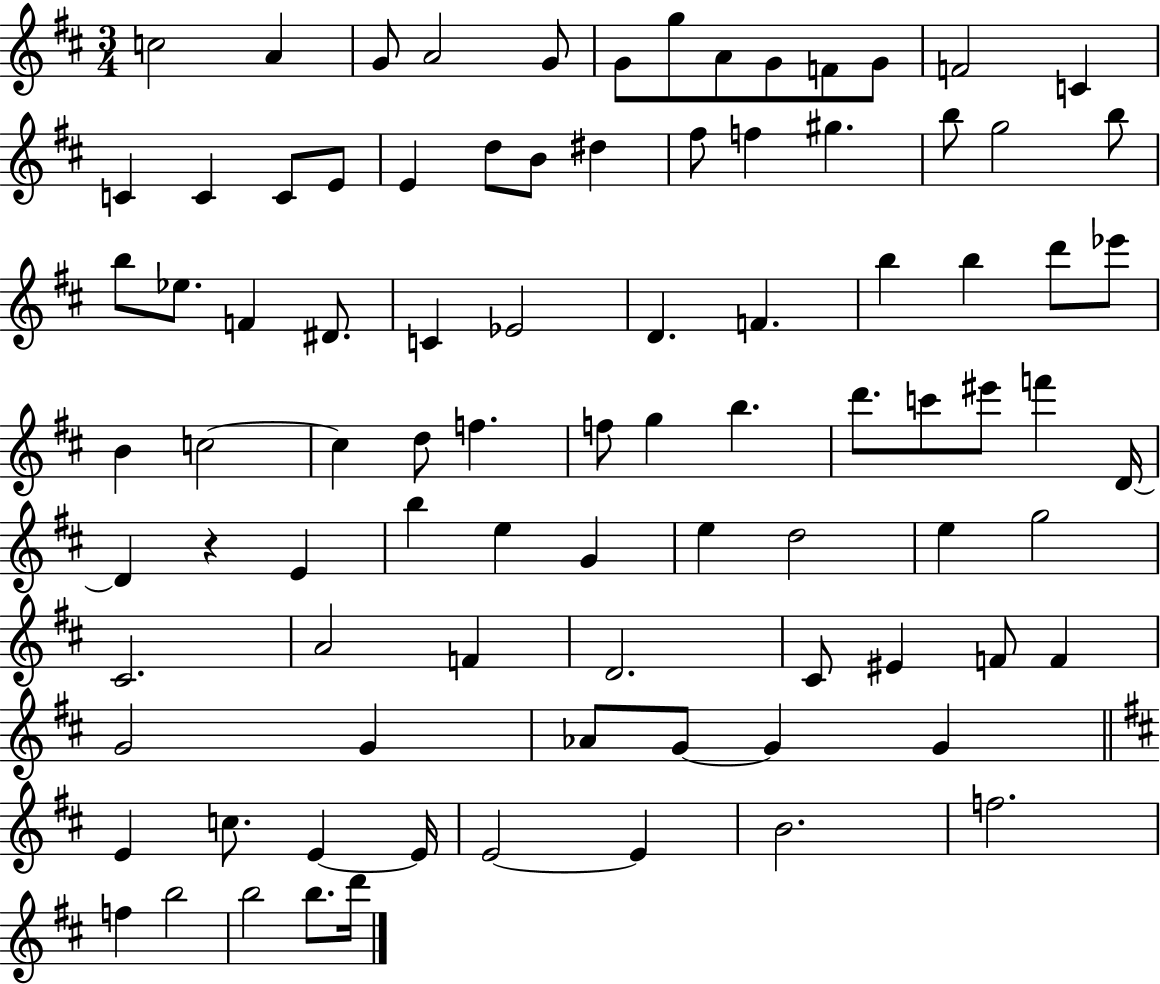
X:1
T:
M:3/4
L:1/8
K:D
=c4 A2 | G A4 G | G g A G =F G | =F4 =C2 |
=C2 =C2 =C E | E2 d B ^d2 | f =f2 ^g3 | b g4 b |
b _e3/2 =F2 ^D3/2 | =C2 _E4 | D3 =F3 | b2 b2 d' _e' |
B2 =c4- | =c2 d =f3 | =f g2 b3 | d'3/2 =c' ^e' =f'2 D/2- |
D2 z2 E2 | b2 e2 G2 | e2 d4 | e2 g4 |
C6 | A4 =F2 | D6 | C ^E2 =F =F2 |
G4 G2 | _A G- G2 G2 ||
K:Bm
E2 =c3/2 E2- E/2 | E4- E2 | B6 | =f6 |
=f2 b4 | b4 b3/2 d'/2 |]